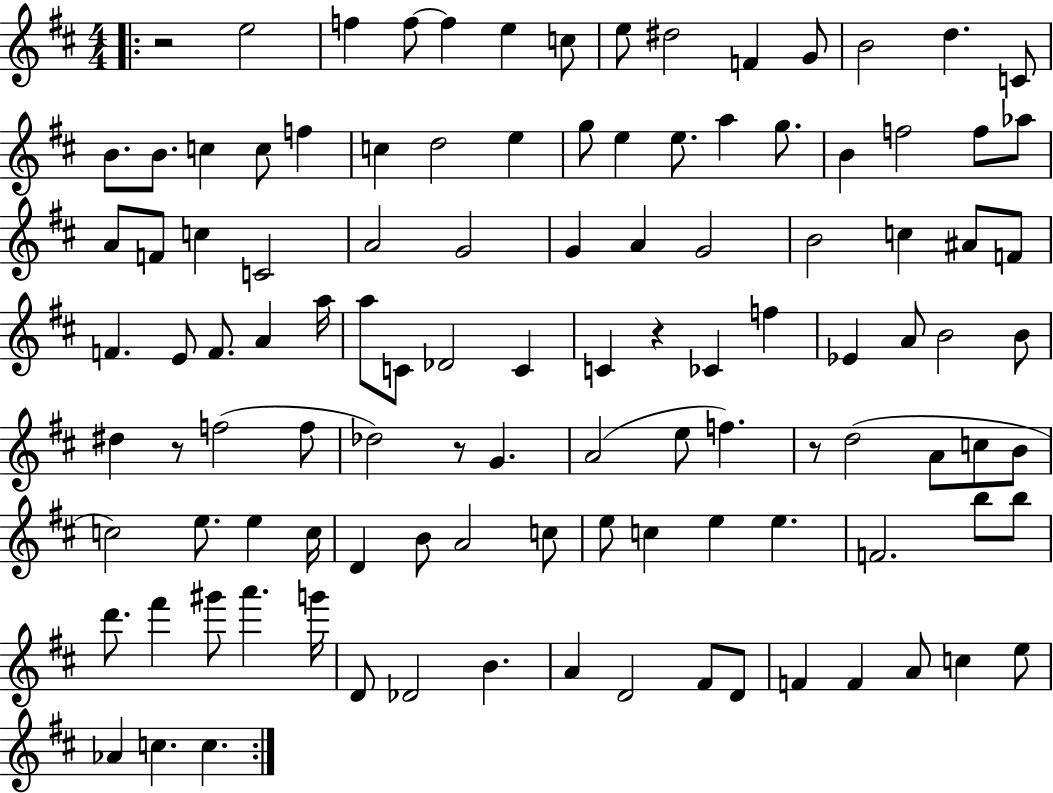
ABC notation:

X:1
T:
M:4/4
L:1/8
K:D
|: z4 e4 | =f2 =f- =f2 e2 =c | e ^d4 =F2 G | B4 d3 =C |
B3/2 B3/2 =c2 =c =f2 | =c2 d4 e2 | g e2 e3/2 a2 g3/2 | B2 =f4 =f _a |
A =F =c2 =C4 | A4 G4 | G2 A2 G4 | B4 =c2 ^A =F |
=F3 E =F3/2 A2 a/2 | a =C _D4 =C2 | =C2 z2 _C2 =f2 | _E2 A B4 B |
^d2 z (=f4 =f | _d4) z G3 | (A4 e =f3) | z (d4 A =c B |
=c4) e3/2 e2 =c/2 | D2 B A4 =c | e =c2 e2 e3 | =F6 b b |
d'3/2 f'2 ^g' a'3 =g'/2 | D _D4 B3 | A2 D4 F D | =F2 =F2 A =c2 e |
_A2 =c3 =c3 :|